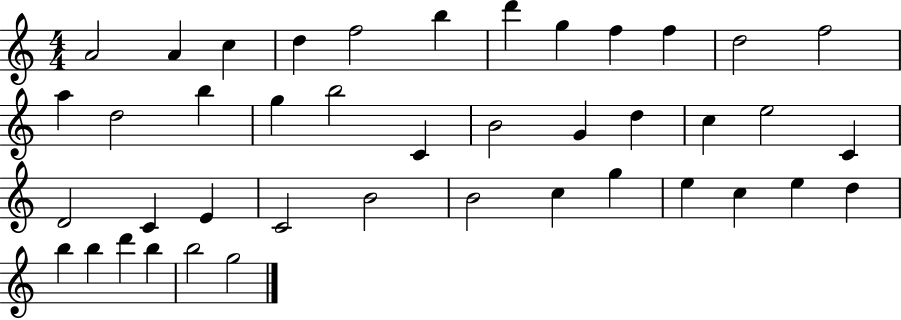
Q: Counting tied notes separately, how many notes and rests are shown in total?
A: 42